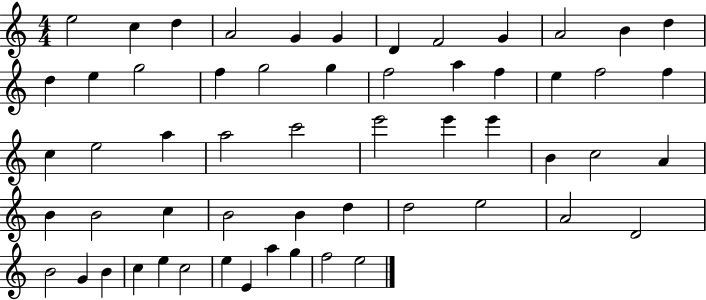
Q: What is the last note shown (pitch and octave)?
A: E5